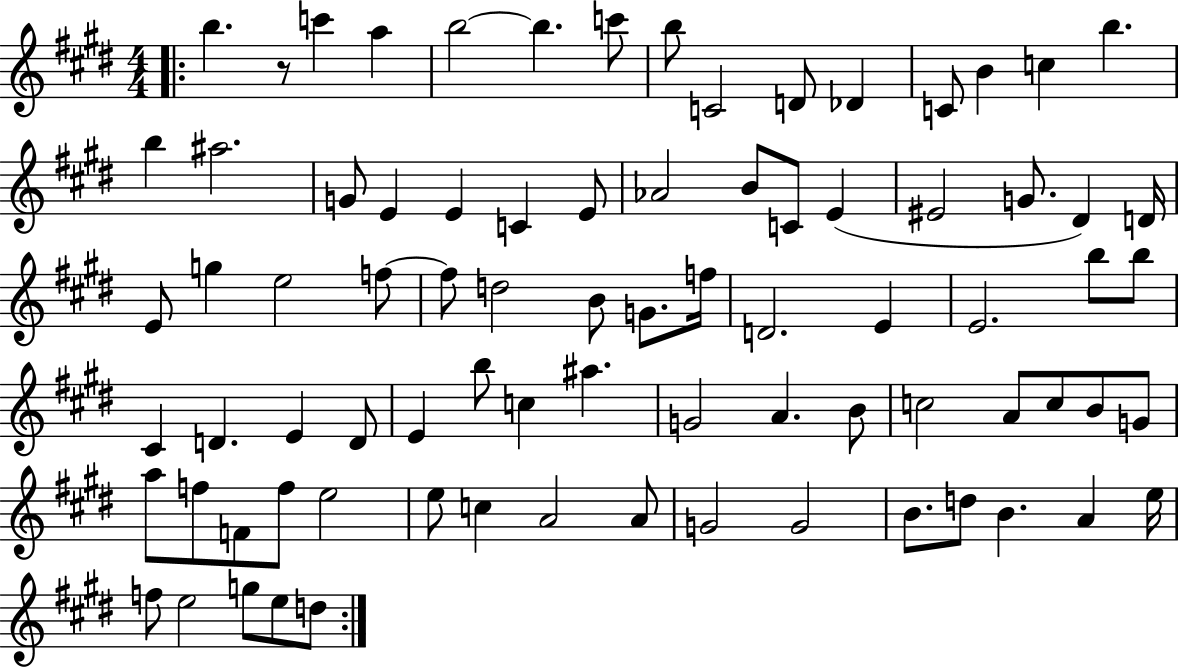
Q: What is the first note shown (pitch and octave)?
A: B5